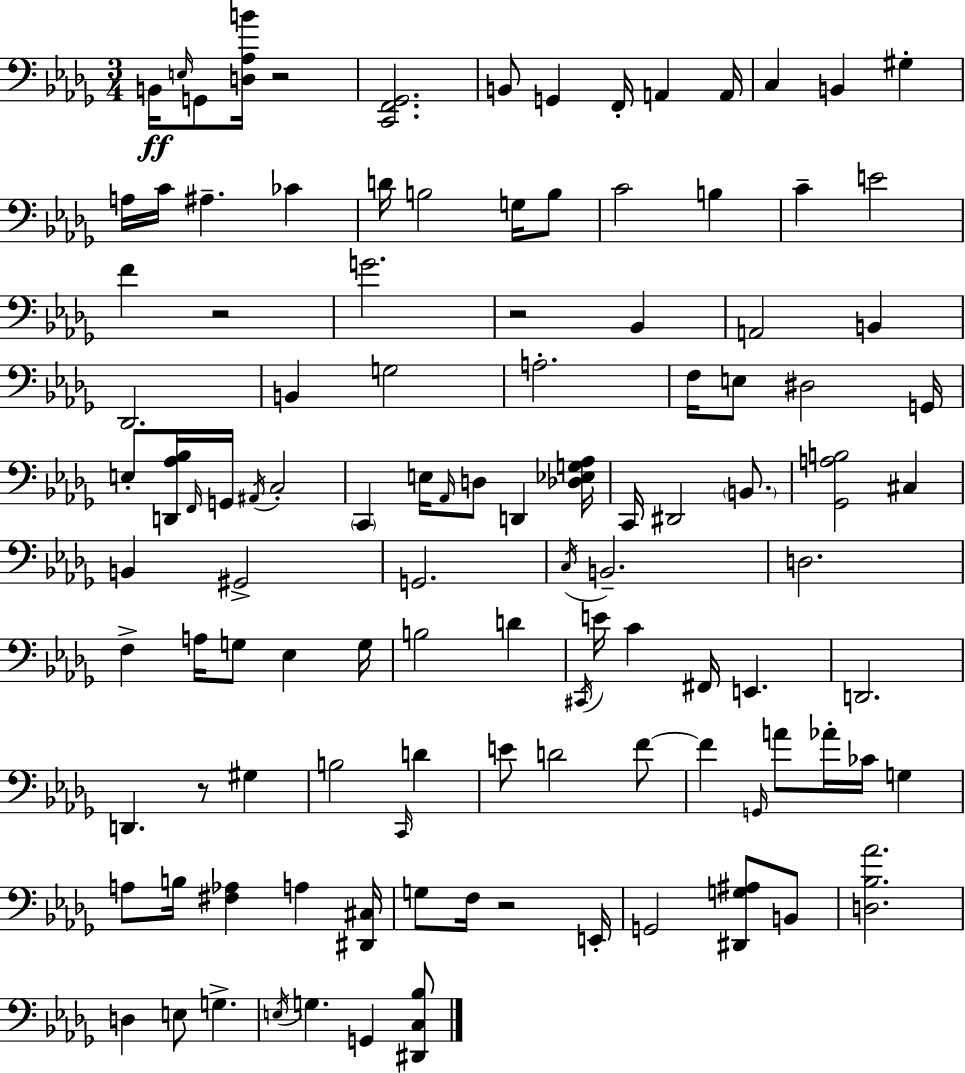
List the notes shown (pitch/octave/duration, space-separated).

B2/s {E3/s} G2/e [D3,Ab3,B4]/s R/h [C2,F2,Gb2]/h. B2/e G2/q F2/s A2/q A2/s C3/q B2/q G#3/q A3/s C4/s A#3/q. Cb4/q D4/s B3/h G3/s B3/e C4/h B3/q C4/q E4/h F4/q R/h G4/h. R/h Bb2/q A2/h B2/q Db2/h. B2/q G3/h A3/h. F3/s E3/e D#3/h G2/s E3/e [D2,Ab3,Bb3]/s {F2/s} G2/s {A#2/s} C3/h C2/q E3/s {Ab2/s} D3/e D2/q [Db3,Eb3,G3,Ab3]/s C2/s D#2/h B2/e. [Gb2,A3,B3]/h C#3/q B2/q G#2/h G2/h. {C3/s} B2/h. D3/h. F3/q A3/s G3/e Eb3/q G3/s B3/h D4/q {C#2/s} E4/s C4/q F#2/s E2/q. D2/h. D2/q. R/e G#3/q B3/h {C2/s} D4/q E4/e D4/h F4/e F4/q {G2/s} A4/e Ab4/s Cb4/s G3/q A3/e B3/s [F#3,Ab3]/q A3/q [D#2,C#3]/s G3/e F3/s R/h E2/s G2/h [D#2,G3,A#3]/e B2/e [D3,Bb3,Ab4]/h. D3/q E3/e G3/q. {E3/s} G3/q. G2/q [D#2,C3,Bb3]/e